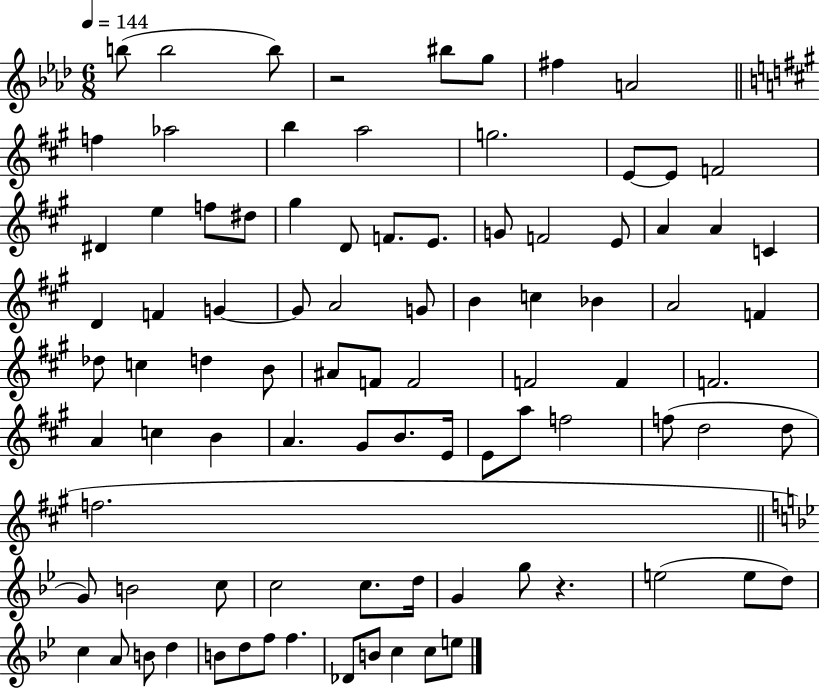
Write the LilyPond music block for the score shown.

{
  \clef treble
  \numericTimeSignature
  \time 6/8
  \key aes \major
  \tempo 4 = 144
  b''8( b''2 b''8) | r2 bis''8 g''8 | fis''4 a'2 | \bar "||" \break \key a \major f''4 aes''2 | b''4 a''2 | g''2. | e'8~ e'8 f'2 | \break dis'4 e''4 f''8 dis''8 | gis''4 d'8 f'8. e'8. | g'8 f'2 e'8 | a'4 a'4 c'4 | \break d'4 f'4 g'4~ | g'8 a'2 g'8 | b'4 c''4 bes'4 | a'2 f'4 | \break des''8 c''4 d''4 b'8 | ais'8 f'8 f'2 | f'2 f'4 | f'2. | \break a'4 c''4 b'4 | a'4. gis'8 b'8. e'16 | e'8 a''8 f''2 | f''8( d''2 d''8 | \break f''2. | \bar "||" \break \key g \minor g'8) b'2 c''8 | c''2 c''8. d''16 | g'4 g''8 r4. | e''2( e''8 d''8) | \break c''4 a'8 b'8 d''4 | b'8 d''8 f''8 f''4. | des'8 b'8 c''4 c''8 e''8 | \bar "|."
}